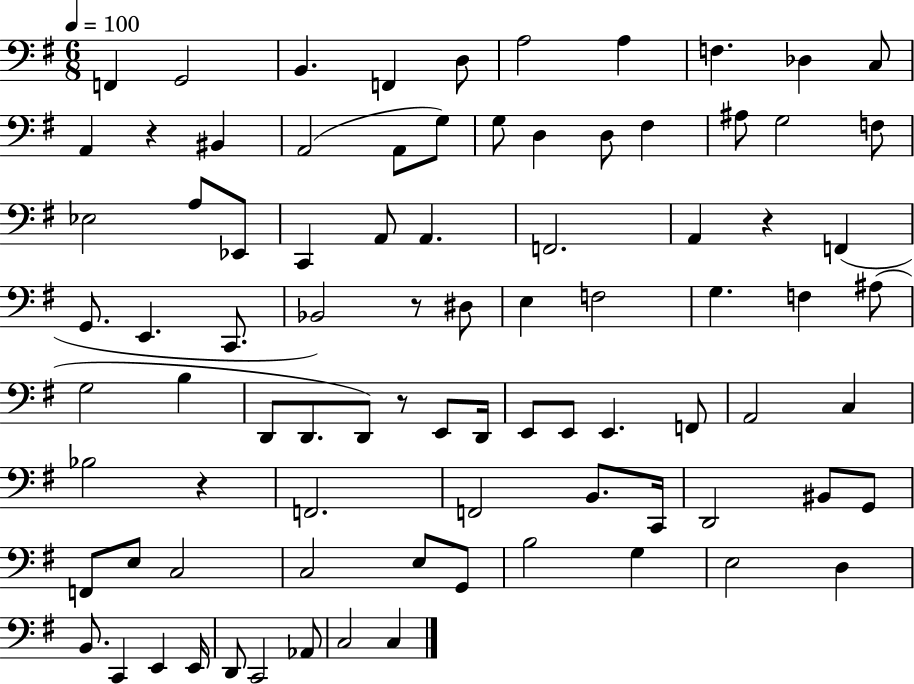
{
  \clef bass
  \numericTimeSignature
  \time 6/8
  \key g \major
  \tempo 4 = 100
  f,4 g,2 | b,4. f,4 d8 | a2 a4 | f4. des4 c8 | \break a,4 r4 bis,4 | a,2( a,8 g8) | g8 d4 d8 fis4 | ais8 g2 f8 | \break ees2 a8 ees,8 | c,4 a,8 a,4. | f,2. | a,4 r4 f,4( | \break g,8. e,4. c,8. | bes,2) r8 dis8 | e4 f2 | g4. f4 ais8( | \break g2 b4 | d,8 d,8. d,8) r8 e,8 d,16 | e,8 e,8 e,4. f,8 | a,2 c4 | \break bes2 r4 | f,2. | f,2 b,8. c,16 | d,2 bis,8 g,8 | \break f,8 e8 c2 | c2 e8 g,8 | b2 g4 | e2 d4 | \break b,8. c,4 e,4 e,16 | d,8 c,2 aes,8 | c2 c4 | \bar "|."
}